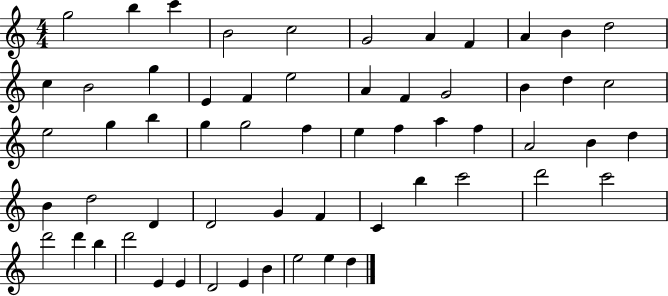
G5/h B5/q C6/q B4/h C5/h G4/h A4/q F4/q A4/q B4/q D5/h C5/q B4/h G5/q E4/q F4/q E5/h A4/q F4/q G4/h B4/q D5/q C5/h E5/h G5/q B5/q G5/q G5/h F5/q E5/q F5/q A5/q F5/q A4/h B4/q D5/q B4/q D5/h D4/q D4/h G4/q F4/q C4/q B5/q C6/h D6/h C6/h D6/h D6/q B5/q D6/h E4/q E4/q D4/h E4/q B4/q E5/h E5/q D5/q